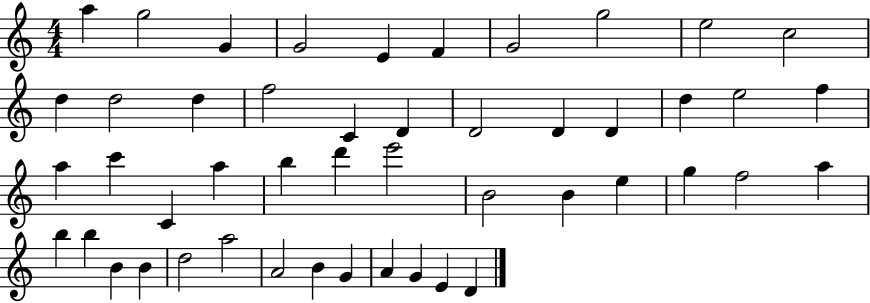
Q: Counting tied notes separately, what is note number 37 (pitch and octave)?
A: B5